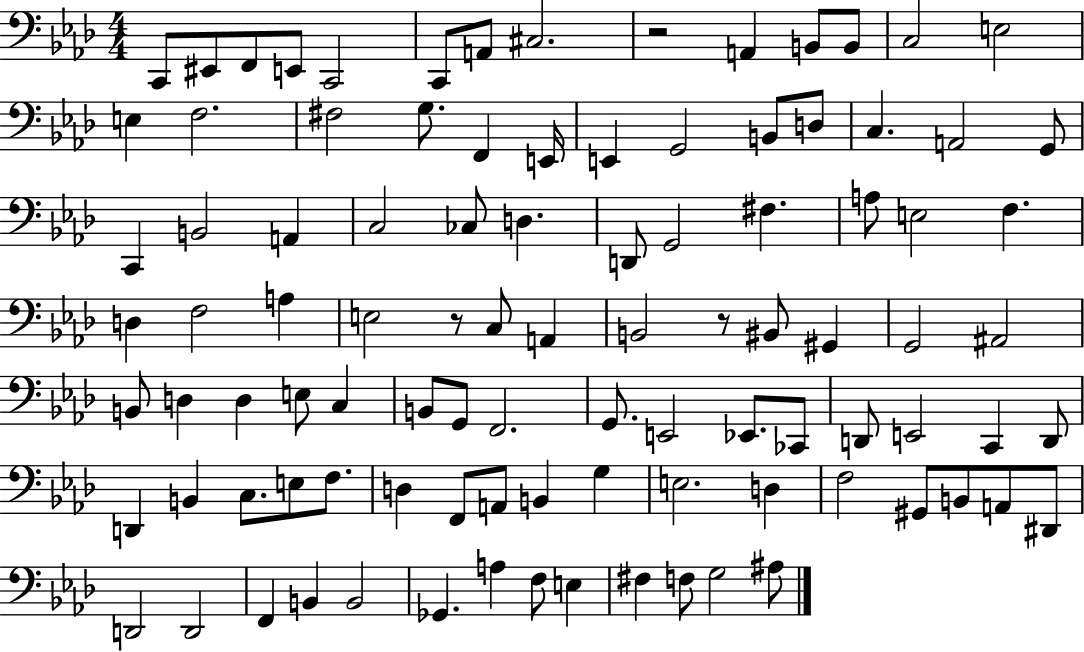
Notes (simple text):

C2/e E#2/e F2/e E2/e C2/h C2/e A2/e C#3/h. R/h A2/q B2/e B2/e C3/h E3/h E3/q F3/h. F#3/h G3/e. F2/q E2/s E2/q G2/h B2/e D3/e C3/q. A2/h G2/e C2/q B2/h A2/q C3/h Cb3/e D3/q. D2/e G2/h F#3/q. A3/e E3/h F3/q. D3/q F3/h A3/q E3/h R/e C3/e A2/q B2/h R/e B#2/e G#2/q G2/h A#2/h B2/e D3/q D3/q E3/e C3/q B2/e G2/e F2/h. G2/e. E2/h Eb2/e. Cb2/e D2/e E2/h C2/q D2/e D2/q B2/q C3/e. E3/e F3/e. D3/q F2/e A2/e B2/q G3/q E3/h. D3/q F3/h G#2/e B2/e A2/e D#2/e D2/h D2/h F2/q B2/q B2/h Gb2/q. A3/q F3/e E3/q F#3/q F3/e G3/h A#3/e